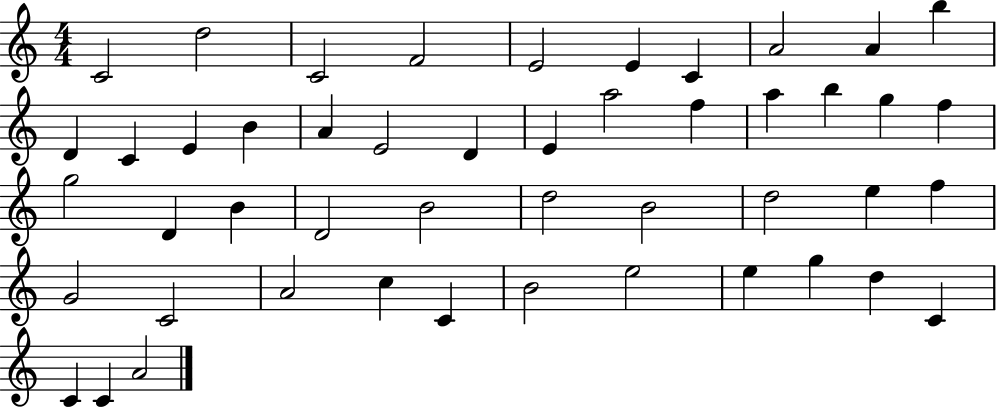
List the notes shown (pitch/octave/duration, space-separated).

C4/h D5/h C4/h F4/h E4/h E4/q C4/q A4/h A4/q B5/q D4/q C4/q E4/q B4/q A4/q E4/h D4/q E4/q A5/h F5/q A5/q B5/q G5/q F5/q G5/h D4/q B4/q D4/h B4/h D5/h B4/h D5/h E5/q F5/q G4/h C4/h A4/h C5/q C4/q B4/h E5/h E5/q G5/q D5/q C4/q C4/q C4/q A4/h